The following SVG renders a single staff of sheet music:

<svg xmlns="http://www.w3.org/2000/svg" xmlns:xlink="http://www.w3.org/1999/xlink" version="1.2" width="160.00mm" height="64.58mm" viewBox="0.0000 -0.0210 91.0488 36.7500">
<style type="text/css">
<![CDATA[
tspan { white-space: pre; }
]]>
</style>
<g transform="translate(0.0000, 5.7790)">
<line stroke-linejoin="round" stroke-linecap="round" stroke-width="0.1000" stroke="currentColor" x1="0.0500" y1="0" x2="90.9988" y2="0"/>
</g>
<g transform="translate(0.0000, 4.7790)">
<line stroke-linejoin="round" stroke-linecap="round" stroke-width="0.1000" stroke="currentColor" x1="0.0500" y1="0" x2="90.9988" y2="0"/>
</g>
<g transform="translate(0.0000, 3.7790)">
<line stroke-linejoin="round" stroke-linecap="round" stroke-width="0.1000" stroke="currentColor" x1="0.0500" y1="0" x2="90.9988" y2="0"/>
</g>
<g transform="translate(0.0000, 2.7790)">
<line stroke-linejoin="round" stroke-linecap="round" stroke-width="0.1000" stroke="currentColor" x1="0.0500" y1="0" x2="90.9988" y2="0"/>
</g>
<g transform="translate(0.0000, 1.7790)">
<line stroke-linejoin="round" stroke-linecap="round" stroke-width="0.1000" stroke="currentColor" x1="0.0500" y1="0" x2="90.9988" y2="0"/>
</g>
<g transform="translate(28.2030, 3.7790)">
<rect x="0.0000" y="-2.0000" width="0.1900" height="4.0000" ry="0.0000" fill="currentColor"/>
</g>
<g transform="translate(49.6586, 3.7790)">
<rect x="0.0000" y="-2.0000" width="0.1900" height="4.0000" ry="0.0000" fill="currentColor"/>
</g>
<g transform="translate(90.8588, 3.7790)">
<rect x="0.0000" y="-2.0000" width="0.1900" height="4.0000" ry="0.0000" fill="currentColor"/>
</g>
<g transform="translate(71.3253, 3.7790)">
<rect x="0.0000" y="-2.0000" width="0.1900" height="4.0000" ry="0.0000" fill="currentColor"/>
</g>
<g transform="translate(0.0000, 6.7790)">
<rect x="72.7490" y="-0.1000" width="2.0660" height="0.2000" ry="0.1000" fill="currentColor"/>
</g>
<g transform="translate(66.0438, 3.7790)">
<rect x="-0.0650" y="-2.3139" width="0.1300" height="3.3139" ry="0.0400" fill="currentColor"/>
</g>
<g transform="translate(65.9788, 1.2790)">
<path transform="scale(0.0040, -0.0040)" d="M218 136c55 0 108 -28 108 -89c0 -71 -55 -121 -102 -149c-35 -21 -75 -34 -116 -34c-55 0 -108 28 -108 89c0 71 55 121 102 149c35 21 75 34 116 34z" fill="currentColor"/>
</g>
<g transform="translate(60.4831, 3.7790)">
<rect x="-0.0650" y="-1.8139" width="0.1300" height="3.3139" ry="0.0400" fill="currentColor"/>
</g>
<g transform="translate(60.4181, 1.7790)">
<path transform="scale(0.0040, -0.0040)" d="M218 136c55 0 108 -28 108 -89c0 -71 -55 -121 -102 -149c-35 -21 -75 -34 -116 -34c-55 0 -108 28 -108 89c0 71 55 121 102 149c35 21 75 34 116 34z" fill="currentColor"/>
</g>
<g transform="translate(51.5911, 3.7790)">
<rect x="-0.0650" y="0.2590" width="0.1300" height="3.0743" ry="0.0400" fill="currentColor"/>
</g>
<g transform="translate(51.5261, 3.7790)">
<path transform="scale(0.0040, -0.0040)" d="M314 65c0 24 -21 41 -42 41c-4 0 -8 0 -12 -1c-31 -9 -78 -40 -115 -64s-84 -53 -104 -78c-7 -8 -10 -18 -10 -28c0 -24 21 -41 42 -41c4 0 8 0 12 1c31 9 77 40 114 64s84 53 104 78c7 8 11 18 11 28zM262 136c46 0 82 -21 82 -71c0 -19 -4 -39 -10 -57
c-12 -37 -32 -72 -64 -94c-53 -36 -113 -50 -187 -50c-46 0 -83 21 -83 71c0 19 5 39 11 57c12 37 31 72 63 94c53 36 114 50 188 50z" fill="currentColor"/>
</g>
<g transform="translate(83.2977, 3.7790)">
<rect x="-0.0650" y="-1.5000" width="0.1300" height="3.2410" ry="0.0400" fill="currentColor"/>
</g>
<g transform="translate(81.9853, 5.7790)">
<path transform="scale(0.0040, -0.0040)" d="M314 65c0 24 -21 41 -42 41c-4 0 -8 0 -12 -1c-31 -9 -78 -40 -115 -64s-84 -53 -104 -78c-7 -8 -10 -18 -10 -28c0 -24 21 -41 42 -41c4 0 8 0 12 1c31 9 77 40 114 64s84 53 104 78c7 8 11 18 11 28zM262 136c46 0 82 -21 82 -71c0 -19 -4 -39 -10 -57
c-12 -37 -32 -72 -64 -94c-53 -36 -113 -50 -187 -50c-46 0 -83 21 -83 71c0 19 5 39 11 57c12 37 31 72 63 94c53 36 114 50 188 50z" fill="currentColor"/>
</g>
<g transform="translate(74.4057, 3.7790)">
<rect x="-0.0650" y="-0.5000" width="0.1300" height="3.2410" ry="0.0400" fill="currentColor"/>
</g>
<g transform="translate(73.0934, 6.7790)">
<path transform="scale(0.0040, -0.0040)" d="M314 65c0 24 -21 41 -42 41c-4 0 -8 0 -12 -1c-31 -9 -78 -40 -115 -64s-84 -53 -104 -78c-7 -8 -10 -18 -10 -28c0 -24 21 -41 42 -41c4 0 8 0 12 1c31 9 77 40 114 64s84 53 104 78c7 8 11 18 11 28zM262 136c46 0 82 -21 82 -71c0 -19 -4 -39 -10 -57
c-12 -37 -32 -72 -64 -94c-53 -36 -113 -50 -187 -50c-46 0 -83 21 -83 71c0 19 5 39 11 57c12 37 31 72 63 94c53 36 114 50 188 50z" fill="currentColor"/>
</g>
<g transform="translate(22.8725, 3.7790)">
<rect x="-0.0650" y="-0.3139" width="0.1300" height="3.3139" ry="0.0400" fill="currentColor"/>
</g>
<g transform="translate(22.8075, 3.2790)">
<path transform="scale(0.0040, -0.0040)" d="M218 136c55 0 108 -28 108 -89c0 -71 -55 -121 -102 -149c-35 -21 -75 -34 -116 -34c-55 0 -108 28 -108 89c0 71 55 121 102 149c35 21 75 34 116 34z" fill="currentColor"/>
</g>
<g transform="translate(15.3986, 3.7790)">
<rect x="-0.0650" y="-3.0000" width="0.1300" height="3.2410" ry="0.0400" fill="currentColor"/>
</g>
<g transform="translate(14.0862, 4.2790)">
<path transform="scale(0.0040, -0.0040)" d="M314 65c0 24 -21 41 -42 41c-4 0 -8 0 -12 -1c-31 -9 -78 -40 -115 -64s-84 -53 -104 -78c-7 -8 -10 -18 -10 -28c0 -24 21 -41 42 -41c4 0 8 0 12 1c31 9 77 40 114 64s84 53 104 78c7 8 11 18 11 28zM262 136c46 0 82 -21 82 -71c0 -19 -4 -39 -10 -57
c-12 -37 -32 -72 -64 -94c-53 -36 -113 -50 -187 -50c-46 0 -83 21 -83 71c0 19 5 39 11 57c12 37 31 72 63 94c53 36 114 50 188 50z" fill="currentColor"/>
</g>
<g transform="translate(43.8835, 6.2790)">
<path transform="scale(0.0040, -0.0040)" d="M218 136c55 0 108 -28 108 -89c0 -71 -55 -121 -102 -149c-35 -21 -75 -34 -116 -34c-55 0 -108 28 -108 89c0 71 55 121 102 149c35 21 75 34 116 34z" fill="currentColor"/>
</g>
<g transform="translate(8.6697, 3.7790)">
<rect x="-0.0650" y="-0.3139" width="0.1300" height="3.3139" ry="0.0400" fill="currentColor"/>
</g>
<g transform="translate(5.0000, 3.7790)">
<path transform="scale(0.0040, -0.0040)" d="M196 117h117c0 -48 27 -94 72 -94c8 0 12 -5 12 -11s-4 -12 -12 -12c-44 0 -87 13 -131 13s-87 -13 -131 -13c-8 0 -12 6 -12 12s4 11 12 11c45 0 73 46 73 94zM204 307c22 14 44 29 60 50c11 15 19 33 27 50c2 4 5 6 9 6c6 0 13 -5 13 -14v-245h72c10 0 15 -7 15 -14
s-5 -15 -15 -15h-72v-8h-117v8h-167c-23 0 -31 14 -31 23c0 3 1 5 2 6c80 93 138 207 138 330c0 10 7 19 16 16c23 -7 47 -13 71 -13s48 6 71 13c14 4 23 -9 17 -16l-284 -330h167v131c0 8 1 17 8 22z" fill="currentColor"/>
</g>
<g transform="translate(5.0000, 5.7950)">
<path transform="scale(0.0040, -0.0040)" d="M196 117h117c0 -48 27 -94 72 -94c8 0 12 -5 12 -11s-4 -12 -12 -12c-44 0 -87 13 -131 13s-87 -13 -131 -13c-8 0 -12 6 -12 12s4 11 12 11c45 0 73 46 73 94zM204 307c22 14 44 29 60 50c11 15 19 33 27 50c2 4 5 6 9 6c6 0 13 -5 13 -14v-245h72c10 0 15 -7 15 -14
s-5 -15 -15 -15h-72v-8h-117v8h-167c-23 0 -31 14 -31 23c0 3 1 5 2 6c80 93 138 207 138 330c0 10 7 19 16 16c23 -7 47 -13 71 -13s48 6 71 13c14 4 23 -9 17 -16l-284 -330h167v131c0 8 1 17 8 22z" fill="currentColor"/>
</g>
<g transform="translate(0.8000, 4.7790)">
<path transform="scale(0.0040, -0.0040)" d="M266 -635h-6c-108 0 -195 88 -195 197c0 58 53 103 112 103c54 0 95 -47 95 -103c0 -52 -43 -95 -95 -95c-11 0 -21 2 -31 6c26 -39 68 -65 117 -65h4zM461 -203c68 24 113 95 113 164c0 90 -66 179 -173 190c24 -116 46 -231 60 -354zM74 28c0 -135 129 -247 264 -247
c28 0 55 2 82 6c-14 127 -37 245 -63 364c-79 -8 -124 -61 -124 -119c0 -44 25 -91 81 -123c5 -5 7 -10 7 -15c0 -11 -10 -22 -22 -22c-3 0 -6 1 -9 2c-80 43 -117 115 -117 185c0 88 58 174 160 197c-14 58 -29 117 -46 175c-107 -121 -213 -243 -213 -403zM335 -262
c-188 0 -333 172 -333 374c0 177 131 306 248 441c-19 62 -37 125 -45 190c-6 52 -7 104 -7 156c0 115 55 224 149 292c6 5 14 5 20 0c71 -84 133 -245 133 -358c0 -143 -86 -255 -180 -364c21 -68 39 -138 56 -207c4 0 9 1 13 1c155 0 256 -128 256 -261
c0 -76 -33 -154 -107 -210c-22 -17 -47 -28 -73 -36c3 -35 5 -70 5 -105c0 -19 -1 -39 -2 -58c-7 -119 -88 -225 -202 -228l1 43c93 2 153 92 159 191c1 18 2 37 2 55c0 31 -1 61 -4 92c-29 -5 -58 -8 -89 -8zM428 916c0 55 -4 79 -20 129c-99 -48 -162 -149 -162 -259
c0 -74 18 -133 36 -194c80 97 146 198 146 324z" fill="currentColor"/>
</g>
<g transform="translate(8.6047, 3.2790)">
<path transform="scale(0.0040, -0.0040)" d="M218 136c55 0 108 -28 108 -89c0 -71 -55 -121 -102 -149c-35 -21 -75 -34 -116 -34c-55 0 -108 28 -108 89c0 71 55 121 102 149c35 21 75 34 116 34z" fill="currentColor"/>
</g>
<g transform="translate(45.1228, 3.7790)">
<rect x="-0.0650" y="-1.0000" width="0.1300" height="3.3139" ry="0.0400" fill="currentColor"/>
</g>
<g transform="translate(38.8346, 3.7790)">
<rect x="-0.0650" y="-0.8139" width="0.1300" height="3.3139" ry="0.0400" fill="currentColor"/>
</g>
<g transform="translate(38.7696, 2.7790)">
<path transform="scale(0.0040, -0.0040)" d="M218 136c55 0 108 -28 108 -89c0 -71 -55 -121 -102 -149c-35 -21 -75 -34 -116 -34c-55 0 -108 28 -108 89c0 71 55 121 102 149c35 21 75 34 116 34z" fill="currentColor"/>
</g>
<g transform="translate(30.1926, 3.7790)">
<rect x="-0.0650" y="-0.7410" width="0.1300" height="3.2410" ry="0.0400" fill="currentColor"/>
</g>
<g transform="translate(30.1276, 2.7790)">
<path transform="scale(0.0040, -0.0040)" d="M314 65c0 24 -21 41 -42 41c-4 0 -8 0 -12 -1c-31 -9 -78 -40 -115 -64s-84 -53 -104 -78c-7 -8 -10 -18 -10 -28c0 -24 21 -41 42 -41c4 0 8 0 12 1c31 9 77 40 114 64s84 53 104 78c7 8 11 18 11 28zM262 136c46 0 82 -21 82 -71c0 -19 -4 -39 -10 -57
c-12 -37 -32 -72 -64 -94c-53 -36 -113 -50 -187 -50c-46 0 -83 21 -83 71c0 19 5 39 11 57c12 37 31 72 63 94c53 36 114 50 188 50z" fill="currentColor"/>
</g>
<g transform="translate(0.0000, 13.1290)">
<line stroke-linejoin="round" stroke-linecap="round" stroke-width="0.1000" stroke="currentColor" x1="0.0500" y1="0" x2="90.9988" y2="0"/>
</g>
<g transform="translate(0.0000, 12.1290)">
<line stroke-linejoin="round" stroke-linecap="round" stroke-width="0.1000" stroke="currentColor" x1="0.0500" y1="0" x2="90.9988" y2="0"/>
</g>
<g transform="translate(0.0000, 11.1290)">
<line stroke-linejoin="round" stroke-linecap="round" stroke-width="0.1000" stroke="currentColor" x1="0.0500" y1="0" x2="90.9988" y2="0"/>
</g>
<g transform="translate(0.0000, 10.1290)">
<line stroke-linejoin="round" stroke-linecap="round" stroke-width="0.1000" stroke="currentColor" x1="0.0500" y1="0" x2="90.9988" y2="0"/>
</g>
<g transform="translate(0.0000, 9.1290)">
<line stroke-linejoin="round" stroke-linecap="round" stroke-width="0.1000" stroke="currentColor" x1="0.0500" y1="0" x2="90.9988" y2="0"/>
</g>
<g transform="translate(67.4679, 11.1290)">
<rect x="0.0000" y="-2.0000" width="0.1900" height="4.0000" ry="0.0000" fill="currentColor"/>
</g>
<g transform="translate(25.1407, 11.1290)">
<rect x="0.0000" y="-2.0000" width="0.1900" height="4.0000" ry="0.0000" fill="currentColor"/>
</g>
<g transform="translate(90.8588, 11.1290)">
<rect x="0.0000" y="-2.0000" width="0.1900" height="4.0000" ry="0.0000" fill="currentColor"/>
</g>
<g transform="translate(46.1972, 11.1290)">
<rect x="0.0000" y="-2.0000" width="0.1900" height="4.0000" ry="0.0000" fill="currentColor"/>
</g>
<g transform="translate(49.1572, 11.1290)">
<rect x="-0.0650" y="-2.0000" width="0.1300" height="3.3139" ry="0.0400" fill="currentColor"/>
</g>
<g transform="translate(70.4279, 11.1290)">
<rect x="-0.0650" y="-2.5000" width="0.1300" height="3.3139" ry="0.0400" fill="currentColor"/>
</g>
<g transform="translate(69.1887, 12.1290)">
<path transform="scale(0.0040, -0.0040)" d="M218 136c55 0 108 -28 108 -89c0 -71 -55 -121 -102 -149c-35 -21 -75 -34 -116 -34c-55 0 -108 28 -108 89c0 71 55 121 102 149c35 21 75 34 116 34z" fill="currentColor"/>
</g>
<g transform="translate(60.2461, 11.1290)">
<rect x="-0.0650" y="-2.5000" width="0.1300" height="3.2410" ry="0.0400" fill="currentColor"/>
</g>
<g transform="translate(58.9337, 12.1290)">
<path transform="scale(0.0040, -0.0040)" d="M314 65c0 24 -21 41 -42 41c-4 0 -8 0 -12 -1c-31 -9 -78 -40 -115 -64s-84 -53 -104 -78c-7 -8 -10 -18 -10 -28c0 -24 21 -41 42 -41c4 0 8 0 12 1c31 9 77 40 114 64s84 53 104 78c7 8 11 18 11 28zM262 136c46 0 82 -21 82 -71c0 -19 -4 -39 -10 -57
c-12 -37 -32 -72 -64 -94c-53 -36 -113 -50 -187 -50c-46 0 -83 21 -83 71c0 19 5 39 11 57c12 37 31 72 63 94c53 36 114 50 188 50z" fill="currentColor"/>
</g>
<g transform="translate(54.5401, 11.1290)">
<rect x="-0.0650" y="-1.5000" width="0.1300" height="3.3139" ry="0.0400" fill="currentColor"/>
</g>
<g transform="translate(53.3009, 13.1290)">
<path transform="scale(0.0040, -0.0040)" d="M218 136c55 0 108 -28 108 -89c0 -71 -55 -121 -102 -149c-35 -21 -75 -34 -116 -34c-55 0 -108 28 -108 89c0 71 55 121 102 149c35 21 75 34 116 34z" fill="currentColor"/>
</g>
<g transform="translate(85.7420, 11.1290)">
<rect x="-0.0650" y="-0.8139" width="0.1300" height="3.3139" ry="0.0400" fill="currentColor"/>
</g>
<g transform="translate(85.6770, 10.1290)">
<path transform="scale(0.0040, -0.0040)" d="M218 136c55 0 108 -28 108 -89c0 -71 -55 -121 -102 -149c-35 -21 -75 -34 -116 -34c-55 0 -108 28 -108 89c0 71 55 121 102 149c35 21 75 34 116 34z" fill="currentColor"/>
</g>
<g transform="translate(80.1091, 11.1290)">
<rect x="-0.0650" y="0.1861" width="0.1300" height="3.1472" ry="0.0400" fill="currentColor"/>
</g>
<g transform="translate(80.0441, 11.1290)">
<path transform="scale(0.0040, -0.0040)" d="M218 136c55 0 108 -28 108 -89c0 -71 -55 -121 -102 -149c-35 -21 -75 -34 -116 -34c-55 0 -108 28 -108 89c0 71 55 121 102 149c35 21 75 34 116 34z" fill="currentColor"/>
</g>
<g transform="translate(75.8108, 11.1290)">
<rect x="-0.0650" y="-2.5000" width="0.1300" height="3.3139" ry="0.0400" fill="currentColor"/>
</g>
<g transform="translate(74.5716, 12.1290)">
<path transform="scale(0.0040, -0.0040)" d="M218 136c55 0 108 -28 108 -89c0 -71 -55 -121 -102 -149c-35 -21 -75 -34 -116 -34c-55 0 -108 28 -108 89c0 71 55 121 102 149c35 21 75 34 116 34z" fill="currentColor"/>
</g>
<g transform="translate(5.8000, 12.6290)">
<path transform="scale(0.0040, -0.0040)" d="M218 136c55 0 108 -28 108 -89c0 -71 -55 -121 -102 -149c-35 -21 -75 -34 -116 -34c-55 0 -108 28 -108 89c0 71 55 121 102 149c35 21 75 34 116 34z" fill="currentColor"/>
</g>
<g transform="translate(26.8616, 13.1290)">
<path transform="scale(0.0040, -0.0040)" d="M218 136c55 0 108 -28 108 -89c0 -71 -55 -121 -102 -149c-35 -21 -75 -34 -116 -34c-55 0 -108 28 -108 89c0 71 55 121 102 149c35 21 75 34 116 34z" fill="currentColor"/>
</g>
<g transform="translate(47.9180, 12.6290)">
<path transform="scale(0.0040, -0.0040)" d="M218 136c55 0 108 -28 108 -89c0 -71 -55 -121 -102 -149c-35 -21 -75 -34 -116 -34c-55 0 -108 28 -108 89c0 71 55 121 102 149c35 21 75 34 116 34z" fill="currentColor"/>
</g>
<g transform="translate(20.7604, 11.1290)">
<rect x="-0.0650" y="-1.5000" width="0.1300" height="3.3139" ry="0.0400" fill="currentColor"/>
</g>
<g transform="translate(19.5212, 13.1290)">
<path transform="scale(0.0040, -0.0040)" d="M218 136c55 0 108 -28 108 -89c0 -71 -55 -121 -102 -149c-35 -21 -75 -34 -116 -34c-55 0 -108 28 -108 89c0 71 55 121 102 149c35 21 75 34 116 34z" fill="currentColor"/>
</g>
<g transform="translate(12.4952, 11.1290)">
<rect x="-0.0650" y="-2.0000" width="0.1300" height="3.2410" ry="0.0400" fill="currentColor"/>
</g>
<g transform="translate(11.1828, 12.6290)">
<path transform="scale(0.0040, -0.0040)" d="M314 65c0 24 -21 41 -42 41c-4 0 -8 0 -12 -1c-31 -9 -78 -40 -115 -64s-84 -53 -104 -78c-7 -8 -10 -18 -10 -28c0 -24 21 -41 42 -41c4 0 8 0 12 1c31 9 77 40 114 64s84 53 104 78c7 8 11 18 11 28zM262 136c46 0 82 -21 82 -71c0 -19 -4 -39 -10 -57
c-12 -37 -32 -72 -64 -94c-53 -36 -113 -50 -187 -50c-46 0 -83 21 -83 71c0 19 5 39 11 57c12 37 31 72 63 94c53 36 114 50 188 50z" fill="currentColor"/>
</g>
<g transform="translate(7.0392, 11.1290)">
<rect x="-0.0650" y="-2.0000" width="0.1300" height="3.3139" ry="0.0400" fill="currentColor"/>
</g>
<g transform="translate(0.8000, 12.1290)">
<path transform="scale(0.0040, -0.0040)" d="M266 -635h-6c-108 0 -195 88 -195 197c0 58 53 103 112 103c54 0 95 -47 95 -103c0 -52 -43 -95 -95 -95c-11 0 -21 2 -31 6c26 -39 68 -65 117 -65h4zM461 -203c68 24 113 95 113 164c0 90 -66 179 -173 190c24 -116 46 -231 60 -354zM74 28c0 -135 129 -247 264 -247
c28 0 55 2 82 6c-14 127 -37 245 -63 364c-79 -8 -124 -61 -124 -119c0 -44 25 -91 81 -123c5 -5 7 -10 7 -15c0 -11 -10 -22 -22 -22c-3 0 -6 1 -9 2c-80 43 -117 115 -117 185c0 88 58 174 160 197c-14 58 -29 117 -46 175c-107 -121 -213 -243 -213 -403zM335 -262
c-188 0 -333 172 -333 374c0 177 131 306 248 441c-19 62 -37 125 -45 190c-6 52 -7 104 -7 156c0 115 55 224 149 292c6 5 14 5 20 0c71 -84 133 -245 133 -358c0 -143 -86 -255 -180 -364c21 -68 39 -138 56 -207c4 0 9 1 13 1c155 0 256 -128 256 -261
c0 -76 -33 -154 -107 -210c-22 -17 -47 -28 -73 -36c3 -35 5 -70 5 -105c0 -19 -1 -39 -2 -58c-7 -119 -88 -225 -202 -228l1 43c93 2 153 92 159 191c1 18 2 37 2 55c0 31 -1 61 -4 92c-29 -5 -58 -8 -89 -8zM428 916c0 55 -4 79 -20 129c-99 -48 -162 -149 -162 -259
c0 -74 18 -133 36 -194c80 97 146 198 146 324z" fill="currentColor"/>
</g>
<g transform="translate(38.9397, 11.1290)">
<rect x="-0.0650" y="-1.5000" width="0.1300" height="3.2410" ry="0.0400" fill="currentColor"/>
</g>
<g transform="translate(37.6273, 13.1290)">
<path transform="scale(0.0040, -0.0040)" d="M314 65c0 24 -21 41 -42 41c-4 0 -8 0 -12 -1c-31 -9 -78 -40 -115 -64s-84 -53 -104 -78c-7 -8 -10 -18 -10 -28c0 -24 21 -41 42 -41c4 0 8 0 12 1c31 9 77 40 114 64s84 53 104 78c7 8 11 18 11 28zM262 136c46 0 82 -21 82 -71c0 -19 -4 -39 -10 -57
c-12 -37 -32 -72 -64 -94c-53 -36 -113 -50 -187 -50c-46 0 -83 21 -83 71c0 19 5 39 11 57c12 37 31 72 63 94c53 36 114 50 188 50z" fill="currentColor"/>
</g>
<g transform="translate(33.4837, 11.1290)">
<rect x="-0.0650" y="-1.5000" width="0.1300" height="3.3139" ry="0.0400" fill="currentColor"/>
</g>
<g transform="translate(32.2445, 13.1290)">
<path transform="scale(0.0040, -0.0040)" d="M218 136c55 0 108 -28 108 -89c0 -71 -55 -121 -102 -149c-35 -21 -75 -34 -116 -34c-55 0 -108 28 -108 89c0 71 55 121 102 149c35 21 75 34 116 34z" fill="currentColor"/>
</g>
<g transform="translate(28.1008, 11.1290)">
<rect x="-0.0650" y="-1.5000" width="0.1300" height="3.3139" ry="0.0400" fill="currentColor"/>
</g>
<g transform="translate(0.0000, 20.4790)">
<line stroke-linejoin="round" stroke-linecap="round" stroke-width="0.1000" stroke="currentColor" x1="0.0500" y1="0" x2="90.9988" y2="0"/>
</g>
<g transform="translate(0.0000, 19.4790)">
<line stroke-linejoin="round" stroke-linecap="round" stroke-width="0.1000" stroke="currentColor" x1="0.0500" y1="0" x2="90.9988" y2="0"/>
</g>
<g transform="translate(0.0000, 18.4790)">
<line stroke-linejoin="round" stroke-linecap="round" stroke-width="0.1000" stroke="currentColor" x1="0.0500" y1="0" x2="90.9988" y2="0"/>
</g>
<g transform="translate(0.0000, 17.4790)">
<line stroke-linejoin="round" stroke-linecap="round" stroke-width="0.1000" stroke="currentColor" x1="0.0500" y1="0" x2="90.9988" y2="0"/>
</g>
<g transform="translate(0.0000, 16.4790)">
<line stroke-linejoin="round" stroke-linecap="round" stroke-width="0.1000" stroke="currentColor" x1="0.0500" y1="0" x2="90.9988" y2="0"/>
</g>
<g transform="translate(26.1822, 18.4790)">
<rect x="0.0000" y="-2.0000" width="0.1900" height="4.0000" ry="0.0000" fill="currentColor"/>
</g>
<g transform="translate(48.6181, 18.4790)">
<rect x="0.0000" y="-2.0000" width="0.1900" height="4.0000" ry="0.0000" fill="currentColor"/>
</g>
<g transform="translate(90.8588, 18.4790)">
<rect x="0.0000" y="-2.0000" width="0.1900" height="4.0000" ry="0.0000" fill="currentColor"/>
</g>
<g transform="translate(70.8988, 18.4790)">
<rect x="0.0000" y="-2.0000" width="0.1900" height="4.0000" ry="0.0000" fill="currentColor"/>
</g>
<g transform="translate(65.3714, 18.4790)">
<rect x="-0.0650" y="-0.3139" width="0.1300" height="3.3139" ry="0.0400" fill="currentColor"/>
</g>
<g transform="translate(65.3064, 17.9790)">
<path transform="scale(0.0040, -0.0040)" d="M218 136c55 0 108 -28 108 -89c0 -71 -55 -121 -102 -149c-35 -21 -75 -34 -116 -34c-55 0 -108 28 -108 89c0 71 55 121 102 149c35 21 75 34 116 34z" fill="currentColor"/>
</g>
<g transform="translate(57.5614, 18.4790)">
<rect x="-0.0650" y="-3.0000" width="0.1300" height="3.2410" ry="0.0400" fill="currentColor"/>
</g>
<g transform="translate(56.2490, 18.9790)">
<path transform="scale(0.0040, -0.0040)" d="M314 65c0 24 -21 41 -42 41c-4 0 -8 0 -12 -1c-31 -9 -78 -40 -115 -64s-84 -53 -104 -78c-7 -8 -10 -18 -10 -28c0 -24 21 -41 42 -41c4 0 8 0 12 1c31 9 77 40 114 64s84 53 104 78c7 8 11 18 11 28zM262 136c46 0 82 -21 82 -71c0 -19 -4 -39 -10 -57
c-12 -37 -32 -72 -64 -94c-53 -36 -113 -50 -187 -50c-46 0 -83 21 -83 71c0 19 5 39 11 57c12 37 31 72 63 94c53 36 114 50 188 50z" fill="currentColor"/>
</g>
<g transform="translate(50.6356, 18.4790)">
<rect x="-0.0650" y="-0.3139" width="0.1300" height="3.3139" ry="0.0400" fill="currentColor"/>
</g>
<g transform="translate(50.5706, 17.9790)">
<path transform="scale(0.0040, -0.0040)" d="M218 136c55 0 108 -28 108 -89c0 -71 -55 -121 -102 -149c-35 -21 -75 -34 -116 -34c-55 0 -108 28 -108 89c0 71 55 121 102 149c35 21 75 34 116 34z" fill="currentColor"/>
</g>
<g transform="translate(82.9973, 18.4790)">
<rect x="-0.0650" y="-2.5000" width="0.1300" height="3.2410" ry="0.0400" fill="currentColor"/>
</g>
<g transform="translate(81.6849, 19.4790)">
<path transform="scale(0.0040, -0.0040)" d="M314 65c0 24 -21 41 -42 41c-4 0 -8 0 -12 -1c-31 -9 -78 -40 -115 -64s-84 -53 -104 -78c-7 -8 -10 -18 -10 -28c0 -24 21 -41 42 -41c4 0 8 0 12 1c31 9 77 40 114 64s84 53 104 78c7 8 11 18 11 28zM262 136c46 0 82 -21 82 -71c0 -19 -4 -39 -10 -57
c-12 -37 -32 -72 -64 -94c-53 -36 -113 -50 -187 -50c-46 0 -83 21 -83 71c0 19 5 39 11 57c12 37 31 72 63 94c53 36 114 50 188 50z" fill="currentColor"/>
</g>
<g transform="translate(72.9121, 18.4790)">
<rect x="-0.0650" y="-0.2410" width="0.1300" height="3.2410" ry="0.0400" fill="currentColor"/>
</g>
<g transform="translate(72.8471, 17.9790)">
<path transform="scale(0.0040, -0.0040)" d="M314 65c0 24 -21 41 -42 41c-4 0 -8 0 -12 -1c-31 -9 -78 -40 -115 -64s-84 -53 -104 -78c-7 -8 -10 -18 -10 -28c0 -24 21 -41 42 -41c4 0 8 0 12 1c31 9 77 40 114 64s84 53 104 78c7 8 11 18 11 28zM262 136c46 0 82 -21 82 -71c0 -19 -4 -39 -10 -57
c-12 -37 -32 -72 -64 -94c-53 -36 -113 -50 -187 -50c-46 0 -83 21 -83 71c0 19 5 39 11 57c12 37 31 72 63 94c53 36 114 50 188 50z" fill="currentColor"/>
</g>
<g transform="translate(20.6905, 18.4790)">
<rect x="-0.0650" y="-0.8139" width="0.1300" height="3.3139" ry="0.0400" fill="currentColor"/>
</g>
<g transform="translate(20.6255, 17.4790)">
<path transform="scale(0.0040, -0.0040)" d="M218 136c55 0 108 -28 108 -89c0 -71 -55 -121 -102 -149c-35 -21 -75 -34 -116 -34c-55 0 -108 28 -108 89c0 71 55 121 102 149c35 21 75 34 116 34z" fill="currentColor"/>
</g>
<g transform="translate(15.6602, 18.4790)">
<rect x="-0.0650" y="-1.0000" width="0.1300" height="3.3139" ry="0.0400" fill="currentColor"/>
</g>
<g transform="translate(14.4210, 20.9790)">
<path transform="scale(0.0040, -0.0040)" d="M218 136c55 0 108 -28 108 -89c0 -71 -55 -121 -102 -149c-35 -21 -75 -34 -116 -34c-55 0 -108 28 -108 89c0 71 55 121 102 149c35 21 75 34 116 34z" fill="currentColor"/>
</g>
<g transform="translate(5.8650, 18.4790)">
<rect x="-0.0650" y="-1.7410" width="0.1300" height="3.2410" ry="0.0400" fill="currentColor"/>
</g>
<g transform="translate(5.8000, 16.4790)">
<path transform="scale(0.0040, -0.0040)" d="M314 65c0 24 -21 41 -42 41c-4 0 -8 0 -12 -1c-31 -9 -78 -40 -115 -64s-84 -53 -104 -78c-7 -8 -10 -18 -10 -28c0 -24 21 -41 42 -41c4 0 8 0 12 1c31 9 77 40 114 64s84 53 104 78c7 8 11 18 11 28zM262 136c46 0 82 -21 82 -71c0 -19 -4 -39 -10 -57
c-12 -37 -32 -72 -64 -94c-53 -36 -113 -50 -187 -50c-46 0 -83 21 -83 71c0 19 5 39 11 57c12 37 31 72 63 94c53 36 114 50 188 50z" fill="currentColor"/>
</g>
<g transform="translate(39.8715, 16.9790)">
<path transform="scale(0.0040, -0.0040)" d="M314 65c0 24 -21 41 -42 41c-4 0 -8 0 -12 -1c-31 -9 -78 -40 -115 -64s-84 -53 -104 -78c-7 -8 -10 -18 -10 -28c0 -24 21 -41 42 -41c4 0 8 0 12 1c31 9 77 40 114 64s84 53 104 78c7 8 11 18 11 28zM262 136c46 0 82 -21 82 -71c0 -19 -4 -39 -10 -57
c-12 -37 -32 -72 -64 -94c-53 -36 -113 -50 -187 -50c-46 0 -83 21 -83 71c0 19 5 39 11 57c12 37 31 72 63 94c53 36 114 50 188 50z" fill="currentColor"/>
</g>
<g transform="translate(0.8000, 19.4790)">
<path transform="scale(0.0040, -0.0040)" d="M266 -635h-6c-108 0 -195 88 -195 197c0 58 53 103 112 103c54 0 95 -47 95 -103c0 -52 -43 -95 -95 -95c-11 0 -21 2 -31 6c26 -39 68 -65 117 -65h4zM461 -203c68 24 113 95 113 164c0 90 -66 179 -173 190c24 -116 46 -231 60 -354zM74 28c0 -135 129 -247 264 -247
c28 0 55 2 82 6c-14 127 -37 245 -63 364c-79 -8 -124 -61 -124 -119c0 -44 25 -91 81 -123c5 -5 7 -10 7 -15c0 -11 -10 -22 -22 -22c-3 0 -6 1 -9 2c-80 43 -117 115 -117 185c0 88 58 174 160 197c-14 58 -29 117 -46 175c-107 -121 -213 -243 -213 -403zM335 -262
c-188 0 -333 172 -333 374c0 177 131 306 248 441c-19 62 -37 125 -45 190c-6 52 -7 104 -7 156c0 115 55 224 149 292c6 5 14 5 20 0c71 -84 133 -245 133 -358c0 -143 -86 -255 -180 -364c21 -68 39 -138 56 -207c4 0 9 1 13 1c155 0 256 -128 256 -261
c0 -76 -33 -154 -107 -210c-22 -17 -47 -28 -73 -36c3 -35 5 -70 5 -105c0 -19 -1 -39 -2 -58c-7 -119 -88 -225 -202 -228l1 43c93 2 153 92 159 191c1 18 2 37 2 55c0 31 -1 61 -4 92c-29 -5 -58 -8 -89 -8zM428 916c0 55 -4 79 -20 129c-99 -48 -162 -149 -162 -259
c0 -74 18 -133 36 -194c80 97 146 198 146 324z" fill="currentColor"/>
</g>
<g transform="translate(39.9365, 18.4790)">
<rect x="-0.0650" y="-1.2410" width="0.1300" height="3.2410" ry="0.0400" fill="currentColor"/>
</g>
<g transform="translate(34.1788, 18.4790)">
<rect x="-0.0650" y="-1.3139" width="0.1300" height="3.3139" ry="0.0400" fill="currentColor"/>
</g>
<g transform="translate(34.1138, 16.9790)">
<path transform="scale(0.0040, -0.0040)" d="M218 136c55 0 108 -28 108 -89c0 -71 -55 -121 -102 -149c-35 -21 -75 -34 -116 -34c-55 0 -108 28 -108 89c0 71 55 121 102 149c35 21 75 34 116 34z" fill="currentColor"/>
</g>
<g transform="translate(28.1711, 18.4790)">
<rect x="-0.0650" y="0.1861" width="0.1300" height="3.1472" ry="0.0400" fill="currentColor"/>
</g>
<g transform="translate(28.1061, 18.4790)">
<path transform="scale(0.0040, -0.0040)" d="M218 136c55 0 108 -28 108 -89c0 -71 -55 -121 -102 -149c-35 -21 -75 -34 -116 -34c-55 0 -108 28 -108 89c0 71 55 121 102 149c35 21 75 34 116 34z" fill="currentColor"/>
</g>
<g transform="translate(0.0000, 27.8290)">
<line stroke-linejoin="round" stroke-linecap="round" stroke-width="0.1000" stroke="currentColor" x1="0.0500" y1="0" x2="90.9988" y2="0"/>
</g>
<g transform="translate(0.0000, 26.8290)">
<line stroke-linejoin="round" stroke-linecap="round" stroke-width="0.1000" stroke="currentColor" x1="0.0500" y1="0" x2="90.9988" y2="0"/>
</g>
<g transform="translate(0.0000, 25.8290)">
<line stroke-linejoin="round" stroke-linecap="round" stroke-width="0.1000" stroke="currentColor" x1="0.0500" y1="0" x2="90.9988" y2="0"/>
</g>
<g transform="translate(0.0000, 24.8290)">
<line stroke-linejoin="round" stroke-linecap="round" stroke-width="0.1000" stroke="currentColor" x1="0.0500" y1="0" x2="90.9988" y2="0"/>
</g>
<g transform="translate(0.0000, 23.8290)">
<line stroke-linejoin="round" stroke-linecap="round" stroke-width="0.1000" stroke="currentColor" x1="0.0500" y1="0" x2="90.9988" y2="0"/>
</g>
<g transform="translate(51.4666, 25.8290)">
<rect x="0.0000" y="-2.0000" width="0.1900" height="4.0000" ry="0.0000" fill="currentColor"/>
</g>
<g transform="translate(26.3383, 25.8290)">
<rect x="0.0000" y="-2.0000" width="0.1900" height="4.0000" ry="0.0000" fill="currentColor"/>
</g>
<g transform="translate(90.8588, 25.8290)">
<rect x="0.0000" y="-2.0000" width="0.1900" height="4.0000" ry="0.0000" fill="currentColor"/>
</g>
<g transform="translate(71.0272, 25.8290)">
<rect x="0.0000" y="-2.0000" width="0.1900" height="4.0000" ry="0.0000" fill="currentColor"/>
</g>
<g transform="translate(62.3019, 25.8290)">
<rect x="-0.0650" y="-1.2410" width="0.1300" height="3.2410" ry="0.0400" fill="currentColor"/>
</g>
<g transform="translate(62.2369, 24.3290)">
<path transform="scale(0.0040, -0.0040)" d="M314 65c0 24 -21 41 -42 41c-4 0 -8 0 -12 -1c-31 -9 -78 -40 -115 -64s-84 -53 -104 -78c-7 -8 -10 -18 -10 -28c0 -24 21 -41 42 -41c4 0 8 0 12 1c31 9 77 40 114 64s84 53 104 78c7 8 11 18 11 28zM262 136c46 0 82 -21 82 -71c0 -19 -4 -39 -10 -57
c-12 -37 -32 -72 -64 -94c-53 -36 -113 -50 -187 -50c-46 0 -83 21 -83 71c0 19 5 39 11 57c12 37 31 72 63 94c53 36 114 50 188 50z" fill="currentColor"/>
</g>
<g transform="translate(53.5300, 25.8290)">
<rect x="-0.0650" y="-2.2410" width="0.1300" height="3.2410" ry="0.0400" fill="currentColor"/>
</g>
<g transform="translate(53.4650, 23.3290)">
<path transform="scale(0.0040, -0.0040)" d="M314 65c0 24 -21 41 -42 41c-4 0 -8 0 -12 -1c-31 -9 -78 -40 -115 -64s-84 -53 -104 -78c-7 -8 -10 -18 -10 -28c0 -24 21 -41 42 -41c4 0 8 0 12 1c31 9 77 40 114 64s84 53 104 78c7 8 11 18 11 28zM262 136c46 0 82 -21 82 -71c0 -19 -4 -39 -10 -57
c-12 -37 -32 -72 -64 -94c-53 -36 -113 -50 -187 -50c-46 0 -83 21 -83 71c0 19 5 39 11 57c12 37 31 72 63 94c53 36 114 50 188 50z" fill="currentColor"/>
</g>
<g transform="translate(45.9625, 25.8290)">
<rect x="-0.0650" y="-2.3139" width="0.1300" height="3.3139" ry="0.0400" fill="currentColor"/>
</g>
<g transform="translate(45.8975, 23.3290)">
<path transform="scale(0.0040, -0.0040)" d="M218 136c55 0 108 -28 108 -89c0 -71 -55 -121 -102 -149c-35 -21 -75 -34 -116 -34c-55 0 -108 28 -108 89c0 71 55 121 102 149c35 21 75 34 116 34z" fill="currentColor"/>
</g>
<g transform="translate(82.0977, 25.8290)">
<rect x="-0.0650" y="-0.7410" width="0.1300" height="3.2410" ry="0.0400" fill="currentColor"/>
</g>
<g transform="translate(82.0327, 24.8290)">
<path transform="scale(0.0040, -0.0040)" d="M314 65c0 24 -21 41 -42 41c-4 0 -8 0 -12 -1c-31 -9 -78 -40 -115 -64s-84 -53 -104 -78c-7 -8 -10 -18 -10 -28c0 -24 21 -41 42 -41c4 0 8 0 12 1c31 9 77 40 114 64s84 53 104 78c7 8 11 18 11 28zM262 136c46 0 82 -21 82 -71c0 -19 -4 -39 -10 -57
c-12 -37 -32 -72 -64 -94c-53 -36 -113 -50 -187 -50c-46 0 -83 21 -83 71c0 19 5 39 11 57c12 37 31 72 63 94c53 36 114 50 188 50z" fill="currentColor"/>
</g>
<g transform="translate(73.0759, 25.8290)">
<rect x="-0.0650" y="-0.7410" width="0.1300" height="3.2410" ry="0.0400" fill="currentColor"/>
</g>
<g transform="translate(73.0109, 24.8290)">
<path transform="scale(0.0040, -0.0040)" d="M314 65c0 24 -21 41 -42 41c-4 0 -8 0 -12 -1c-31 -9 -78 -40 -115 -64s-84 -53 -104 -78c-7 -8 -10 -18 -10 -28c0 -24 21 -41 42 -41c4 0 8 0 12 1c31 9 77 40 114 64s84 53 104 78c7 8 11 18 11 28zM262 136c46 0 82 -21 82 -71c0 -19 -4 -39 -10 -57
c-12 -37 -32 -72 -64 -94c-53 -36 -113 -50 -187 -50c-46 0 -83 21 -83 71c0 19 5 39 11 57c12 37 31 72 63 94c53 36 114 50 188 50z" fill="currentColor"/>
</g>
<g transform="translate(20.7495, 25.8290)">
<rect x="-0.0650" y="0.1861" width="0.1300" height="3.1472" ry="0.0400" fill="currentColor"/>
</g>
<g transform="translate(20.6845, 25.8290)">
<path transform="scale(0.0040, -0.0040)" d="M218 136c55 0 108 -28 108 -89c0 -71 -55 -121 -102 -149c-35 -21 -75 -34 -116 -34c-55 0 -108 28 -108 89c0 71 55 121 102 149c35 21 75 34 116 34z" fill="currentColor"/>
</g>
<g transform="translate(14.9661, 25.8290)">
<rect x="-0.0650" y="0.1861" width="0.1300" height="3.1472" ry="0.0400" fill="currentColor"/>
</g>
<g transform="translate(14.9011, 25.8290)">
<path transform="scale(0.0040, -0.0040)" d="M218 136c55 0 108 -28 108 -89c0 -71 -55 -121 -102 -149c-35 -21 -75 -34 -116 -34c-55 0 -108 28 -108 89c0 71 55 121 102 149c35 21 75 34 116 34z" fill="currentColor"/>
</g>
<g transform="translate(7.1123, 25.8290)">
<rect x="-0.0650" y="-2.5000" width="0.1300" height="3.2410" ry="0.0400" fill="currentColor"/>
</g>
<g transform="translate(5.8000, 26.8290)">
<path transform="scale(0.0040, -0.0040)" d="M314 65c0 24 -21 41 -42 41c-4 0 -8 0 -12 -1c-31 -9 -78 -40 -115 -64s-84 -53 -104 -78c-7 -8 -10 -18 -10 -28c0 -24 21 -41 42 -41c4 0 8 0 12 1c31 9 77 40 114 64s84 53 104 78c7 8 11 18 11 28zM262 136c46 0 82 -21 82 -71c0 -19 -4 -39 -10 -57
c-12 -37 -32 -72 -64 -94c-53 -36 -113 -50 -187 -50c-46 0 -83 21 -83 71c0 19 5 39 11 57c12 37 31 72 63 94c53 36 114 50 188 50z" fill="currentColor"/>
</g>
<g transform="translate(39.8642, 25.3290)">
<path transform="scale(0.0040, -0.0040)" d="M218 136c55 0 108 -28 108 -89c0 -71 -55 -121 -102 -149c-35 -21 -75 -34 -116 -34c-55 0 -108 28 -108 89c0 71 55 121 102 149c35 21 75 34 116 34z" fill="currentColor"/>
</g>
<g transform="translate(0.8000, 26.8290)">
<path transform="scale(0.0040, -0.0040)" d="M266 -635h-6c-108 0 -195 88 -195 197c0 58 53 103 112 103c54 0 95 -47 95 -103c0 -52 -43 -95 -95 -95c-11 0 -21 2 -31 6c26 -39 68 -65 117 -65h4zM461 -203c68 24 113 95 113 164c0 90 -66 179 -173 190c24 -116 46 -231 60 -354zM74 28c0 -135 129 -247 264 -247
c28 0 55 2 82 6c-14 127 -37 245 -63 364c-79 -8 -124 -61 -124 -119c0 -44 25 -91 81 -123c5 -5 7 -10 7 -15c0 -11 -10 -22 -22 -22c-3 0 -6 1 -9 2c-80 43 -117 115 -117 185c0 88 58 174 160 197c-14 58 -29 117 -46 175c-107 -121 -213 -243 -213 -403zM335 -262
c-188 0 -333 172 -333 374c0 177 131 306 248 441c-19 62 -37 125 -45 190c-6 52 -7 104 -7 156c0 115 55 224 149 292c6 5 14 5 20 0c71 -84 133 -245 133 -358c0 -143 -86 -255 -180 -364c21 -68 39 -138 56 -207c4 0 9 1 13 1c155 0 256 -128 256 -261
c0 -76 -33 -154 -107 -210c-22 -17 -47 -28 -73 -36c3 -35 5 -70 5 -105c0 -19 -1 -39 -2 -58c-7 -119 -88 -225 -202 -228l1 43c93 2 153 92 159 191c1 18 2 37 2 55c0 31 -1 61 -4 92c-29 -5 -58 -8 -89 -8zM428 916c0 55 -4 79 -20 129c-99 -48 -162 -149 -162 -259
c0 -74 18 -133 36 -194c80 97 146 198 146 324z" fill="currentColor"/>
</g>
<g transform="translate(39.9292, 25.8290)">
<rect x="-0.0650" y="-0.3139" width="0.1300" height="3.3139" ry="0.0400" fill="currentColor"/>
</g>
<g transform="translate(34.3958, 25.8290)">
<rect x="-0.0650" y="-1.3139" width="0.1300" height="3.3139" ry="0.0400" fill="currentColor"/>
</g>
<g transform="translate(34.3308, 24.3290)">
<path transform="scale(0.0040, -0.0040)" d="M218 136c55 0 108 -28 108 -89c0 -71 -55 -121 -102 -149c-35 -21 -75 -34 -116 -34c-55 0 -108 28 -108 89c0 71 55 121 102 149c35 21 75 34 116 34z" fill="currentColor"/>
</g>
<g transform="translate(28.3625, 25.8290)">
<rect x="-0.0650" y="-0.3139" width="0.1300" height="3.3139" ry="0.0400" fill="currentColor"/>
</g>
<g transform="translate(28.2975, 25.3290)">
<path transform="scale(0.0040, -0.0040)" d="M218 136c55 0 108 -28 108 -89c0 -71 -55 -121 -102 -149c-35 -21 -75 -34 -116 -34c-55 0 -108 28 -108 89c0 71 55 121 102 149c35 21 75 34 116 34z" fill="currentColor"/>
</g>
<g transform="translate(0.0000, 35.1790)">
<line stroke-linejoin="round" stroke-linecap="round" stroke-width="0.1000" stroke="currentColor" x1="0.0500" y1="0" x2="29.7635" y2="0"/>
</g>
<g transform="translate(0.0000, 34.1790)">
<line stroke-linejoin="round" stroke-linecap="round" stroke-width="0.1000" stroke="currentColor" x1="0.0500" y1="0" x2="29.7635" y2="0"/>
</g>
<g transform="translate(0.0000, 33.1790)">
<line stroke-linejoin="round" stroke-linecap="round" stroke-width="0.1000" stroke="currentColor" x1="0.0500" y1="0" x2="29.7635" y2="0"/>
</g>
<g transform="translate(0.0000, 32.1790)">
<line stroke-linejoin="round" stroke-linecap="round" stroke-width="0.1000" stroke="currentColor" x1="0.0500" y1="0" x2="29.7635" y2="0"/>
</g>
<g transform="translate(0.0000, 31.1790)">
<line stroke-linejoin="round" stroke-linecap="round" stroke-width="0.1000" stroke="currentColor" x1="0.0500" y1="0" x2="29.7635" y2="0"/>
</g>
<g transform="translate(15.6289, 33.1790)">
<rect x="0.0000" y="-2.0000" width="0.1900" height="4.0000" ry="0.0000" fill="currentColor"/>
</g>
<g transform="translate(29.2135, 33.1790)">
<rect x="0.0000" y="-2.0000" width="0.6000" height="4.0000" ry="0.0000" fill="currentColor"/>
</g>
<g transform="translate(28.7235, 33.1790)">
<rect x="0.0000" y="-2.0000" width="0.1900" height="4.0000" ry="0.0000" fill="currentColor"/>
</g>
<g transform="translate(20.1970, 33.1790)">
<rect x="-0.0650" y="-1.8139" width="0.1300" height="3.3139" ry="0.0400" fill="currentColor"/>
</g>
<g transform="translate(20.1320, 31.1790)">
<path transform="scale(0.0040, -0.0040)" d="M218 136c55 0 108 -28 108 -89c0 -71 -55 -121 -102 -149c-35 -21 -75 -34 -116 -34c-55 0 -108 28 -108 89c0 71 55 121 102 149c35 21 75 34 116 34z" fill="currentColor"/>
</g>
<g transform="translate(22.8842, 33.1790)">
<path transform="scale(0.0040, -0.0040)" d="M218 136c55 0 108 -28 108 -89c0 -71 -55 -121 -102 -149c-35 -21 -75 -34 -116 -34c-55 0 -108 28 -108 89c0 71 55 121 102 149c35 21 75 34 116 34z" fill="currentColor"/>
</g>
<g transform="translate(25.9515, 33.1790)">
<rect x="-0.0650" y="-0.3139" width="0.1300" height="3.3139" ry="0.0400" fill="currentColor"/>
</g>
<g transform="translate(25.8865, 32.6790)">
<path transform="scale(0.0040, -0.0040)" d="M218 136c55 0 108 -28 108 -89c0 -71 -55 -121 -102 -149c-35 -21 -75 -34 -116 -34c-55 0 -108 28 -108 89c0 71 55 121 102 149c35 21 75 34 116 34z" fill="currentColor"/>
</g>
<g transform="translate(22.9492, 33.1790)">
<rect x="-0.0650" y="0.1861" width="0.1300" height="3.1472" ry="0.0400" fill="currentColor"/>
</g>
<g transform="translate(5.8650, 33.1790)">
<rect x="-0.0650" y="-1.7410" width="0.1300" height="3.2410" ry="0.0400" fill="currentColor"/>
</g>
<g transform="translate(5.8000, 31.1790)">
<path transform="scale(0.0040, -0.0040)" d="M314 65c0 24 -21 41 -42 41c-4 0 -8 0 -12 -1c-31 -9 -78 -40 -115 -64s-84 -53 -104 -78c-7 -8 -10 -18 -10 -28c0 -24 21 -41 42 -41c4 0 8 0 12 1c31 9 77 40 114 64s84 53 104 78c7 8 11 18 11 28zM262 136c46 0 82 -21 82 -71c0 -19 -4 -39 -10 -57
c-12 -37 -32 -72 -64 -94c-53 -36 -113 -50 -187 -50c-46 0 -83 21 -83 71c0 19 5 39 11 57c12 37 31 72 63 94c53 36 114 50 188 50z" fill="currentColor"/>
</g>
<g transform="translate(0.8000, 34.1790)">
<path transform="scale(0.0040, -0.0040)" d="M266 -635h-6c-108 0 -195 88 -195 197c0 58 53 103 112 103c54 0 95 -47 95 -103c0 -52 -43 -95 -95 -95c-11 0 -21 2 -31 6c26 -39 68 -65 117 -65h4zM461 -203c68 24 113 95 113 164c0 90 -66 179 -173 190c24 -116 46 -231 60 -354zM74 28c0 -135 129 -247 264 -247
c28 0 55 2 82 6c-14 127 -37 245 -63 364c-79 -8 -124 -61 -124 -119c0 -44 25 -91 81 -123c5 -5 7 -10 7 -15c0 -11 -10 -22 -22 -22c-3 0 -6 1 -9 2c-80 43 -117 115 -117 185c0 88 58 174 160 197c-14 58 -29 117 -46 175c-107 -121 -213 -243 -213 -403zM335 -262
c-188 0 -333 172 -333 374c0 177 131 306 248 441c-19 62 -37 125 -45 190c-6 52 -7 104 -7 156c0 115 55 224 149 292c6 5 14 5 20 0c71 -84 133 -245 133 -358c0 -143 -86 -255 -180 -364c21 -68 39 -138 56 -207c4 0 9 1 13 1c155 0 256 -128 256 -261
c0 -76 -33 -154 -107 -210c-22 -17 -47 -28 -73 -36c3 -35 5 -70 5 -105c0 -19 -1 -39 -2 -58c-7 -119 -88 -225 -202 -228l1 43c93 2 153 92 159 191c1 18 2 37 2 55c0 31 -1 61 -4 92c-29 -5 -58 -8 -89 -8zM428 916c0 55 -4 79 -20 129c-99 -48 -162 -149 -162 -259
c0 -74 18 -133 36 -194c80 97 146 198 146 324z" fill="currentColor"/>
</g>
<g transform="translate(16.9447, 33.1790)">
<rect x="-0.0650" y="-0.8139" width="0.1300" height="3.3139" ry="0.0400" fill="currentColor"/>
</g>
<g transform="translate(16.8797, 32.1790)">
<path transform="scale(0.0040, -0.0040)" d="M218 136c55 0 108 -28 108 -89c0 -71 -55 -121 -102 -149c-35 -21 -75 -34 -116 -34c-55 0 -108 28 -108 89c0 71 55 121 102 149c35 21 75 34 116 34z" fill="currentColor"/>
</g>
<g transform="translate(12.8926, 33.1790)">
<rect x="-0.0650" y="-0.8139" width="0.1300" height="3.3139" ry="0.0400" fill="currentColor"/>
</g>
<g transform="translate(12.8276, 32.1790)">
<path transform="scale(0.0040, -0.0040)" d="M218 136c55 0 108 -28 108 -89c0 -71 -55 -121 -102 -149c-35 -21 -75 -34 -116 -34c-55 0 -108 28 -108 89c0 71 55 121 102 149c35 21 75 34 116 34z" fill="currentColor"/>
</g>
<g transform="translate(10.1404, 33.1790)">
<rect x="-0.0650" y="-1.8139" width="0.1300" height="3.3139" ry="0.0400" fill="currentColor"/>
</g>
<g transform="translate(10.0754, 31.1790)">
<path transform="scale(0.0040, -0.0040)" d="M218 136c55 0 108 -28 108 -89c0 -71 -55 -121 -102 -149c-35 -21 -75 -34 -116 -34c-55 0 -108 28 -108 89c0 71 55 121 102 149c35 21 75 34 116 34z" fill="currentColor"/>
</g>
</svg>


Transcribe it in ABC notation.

X:1
T:
M:4/4
L:1/8
K:C
c2 A4 c2 | d4 d2 D2 | B4 f2 g2 | C4 E4 |
F2 F4 E2 | E2 E2 E4 | F2 E2 G4 | G2 G2 B2 d2 |
f4 D2 d2 | B2 e2 e4 | c2 A4 c2 | c4 G4 |
G4 B2 B2 | c2 e2 c2 g2 | g4 e4 | d4 d4 |
f4 f2 d2 | d2 f2 B2 c2 |]